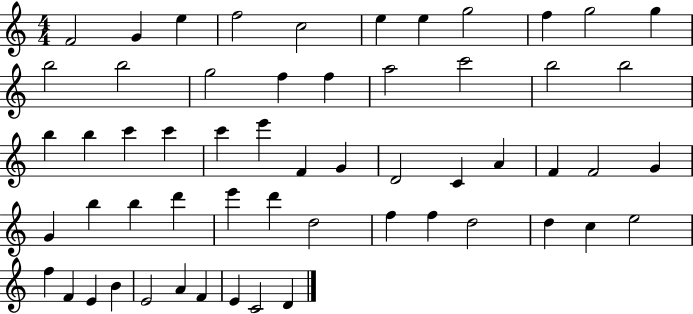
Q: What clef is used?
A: treble